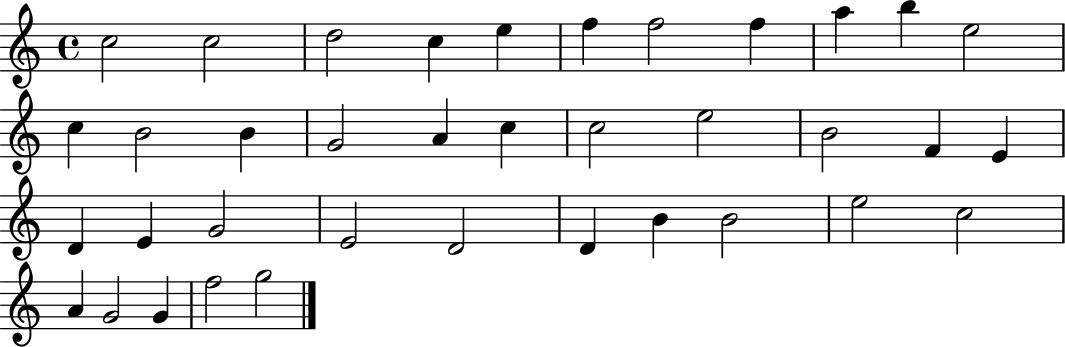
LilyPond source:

{
  \clef treble
  \time 4/4
  \defaultTimeSignature
  \key c \major
  c''2 c''2 | d''2 c''4 e''4 | f''4 f''2 f''4 | a''4 b''4 e''2 | \break c''4 b'2 b'4 | g'2 a'4 c''4 | c''2 e''2 | b'2 f'4 e'4 | \break d'4 e'4 g'2 | e'2 d'2 | d'4 b'4 b'2 | e''2 c''2 | \break a'4 g'2 g'4 | f''2 g''2 | \bar "|."
}